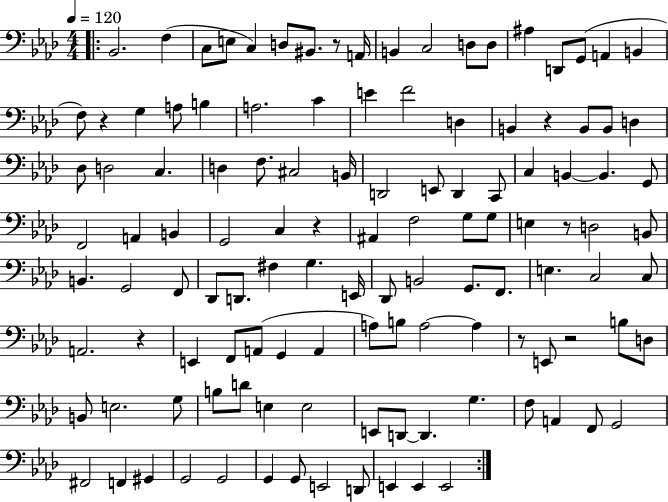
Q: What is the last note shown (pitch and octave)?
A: E2